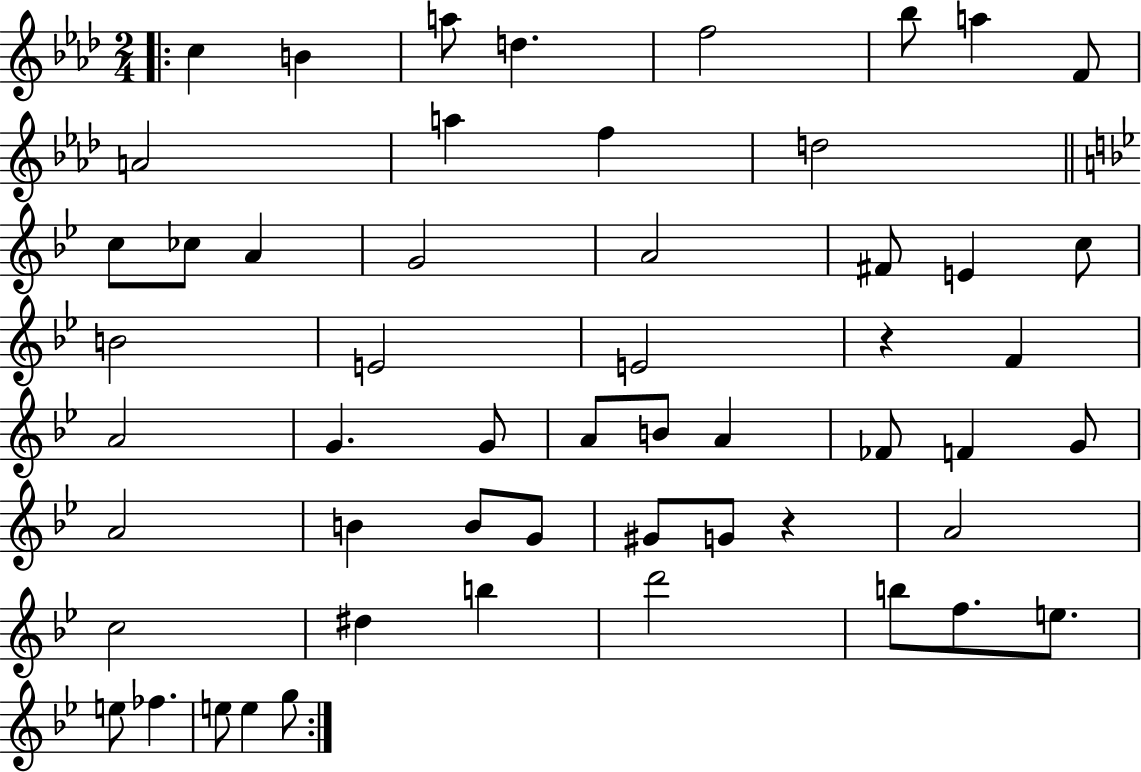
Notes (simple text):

C5/q B4/q A5/e D5/q. F5/h Bb5/e A5/q F4/e A4/h A5/q F5/q D5/h C5/e Cb5/e A4/q G4/h A4/h F#4/e E4/q C5/e B4/h E4/h E4/h R/q F4/q A4/h G4/q. G4/e A4/e B4/e A4/q Fb4/e F4/q G4/e A4/h B4/q B4/e G4/e G#4/e G4/e R/q A4/h C5/h D#5/q B5/q D6/h B5/e F5/e. E5/e. E5/e Fb5/q. E5/e E5/q G5/e